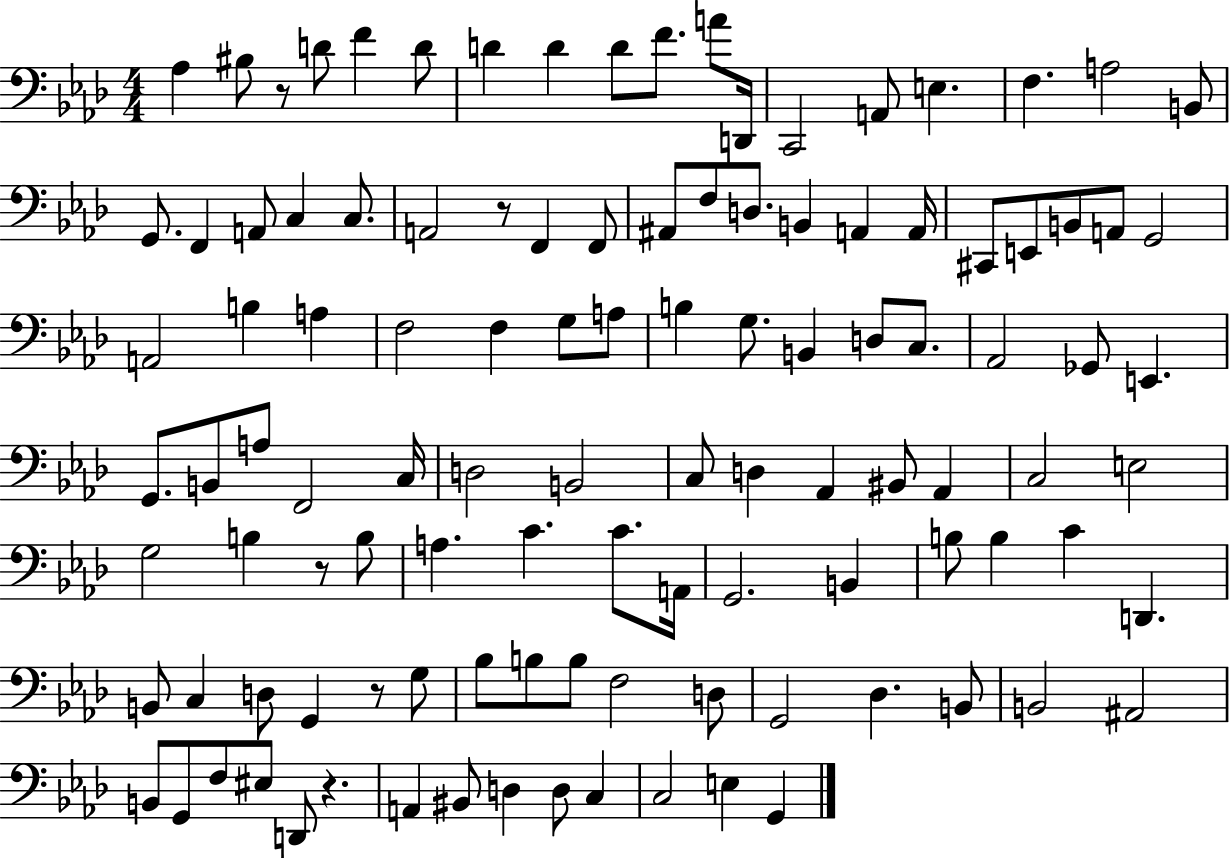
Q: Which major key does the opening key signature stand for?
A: Ab major